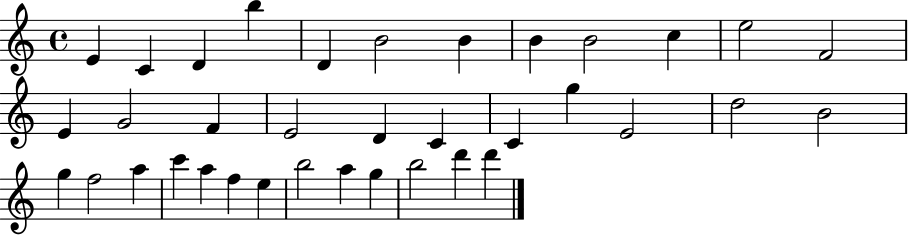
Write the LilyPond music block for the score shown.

{
  \clef treble
  \time 4/4
  \defaultTimeSignature
  \key c \major
  e'4 c'4 d'4 b''4 | d'4 b'2 b'4 | b'4 b'2 c''4 | e''2 f'2 | \break e'4 g'2 f'4 | e'2 d'4 c'4 | c'4 g''4 e'2 | d''2 b'2 | \break g''4 f''2 a''4 | c'''4 a''4 f''4 e''4 | b''2 a''4 g''4 | b''2 d'''4 d'''4 | \break \bar "|."
}